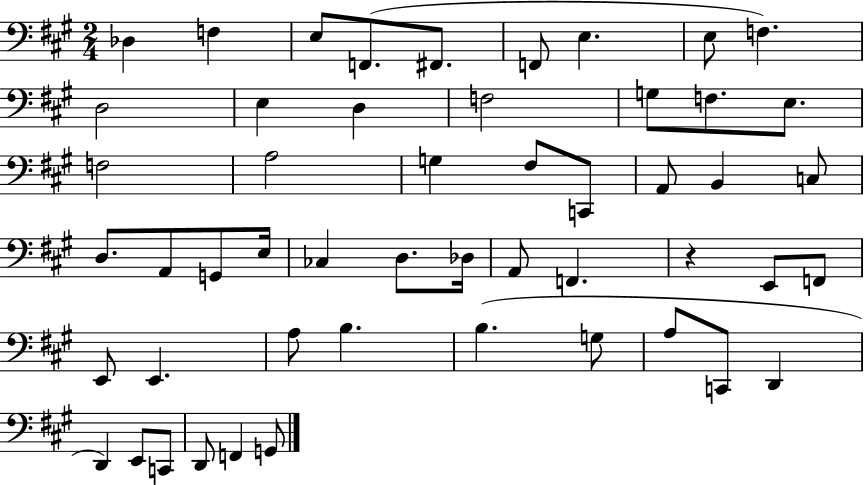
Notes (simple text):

Db3/q F3/q E3/e F2/e. F#2/e. F2/e E3/q. E3/e F3/q. D3/h E3/q D3/q F3/h G3/e F3/e. E3/e. F3/h A3/h G3/q F#3/e C2/e A2/e B2/q C3/e D3/e. A2/e G2/e E3/s Cb3/q D3/e. Db3/s A2/e F2/q. R/q E2/e F2/e E2/e E2/q. A3/e B3/q. B3/q. G3/e A3/e C2/e D2/q D2/q E2/e C2/e D2/e F2/q G2/e